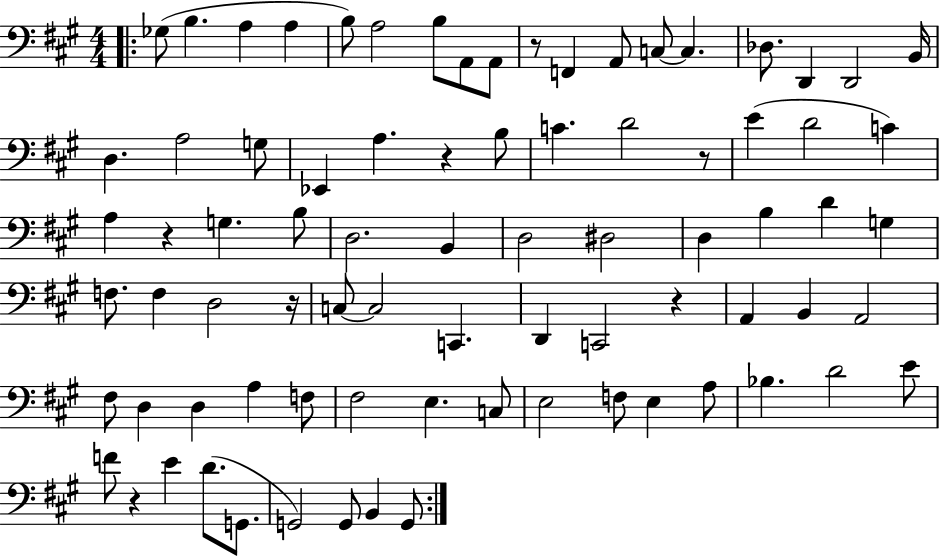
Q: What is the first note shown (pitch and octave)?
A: Gb3